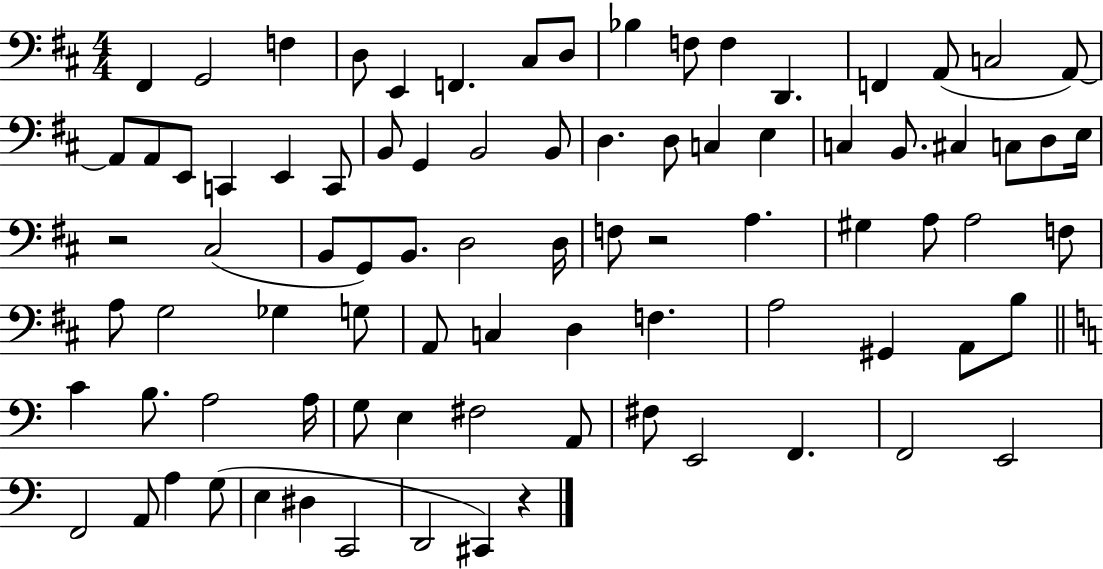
{
  \clef bass
  \numericTimeSignature
  \time 4/4
  \key d \major
  fis,4 g,2 f4 | d8 e,4 f,4. cis8 d8 | bes4 f8 f4 d,4. | f,4 a,8( c2 a,8~) | \break a,8 a,8 e,8 c,4 e,4 c,8 | b,8 g,4 b,2 b,8 | d4. d8 c4 e4 | c4 b,8. cis4 c8 d8 e16 | \break r2 cis2( | b,8 g,8) b,8. d2 d16 | f8 r2 a4. | gis4 a8 a2 f8 | \break a8 g2 ges4 g8 | a,8 c4 d4 f4. | a2 gis,4 a,8 b8 | \bar "||" \break \key c \major c'4 b8. a2 a16 | g8 e4 fis2 a,8 | fis8 e,2 f,4. | f,2 e,2 | \break f,2 a,8 a4 g8( | e4 dis4 c,2 | d,2 cis,4) r4 | \bar "|."
}